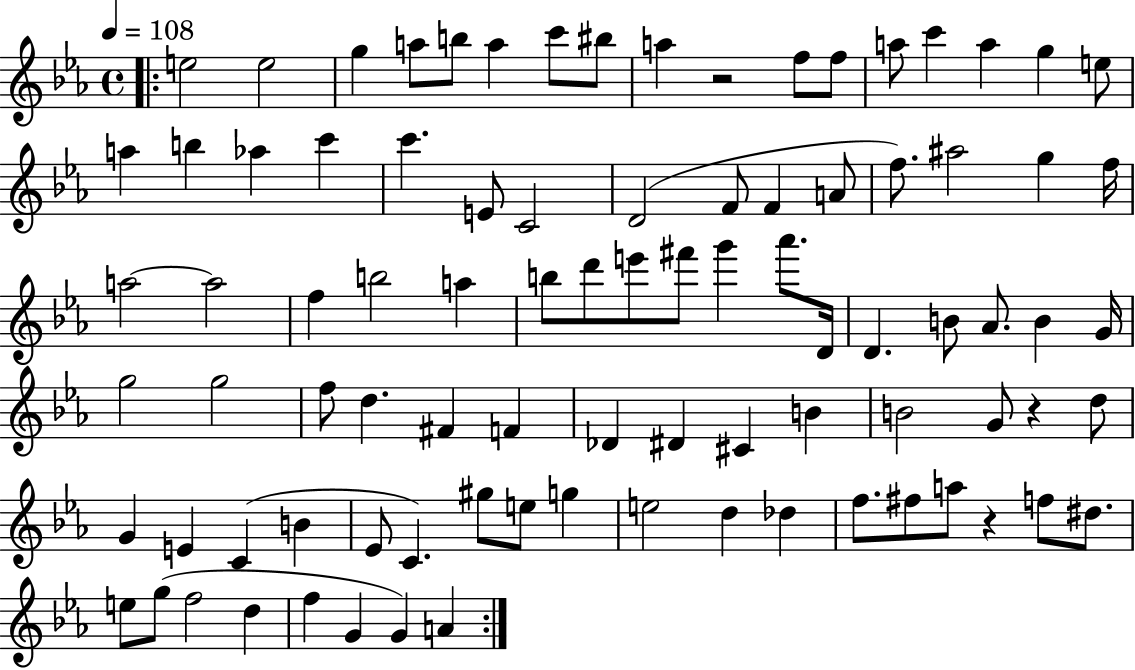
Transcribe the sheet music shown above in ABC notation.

X:1
T:
M:C
L:1/8
Q:1/4=108
K:Eb
|: =e4 =e4 | g2 =a =b =a2 c' ^b | =a2 z4 f f | =a c'2 =a2 g2 =e |
=a2 =b2 _a2 c'2 | c'3 =E C4 | (D4 F F2 =A | f3/2) ^a4 g2 f/2 |
=a4- =a4 | f2 =b4 =a2 | =b d' =e' ^f' g'2 a'3/2 D/2 | D3 =B A3/2 =B2 G/2 |
g4 g4 | f d3 ^F2 =F2 | _D2 ^D2 ^C2 =B2 | =B4 G z2 d |
G2 =E2 (C2 =B2 | E C3) ^g =e =g2 | =e4 d2 _d2 | f3/2 ^f =a z2 =f ^d3/2 |
=e (g f4 d2 | f2 G2 G2) =A2 :|